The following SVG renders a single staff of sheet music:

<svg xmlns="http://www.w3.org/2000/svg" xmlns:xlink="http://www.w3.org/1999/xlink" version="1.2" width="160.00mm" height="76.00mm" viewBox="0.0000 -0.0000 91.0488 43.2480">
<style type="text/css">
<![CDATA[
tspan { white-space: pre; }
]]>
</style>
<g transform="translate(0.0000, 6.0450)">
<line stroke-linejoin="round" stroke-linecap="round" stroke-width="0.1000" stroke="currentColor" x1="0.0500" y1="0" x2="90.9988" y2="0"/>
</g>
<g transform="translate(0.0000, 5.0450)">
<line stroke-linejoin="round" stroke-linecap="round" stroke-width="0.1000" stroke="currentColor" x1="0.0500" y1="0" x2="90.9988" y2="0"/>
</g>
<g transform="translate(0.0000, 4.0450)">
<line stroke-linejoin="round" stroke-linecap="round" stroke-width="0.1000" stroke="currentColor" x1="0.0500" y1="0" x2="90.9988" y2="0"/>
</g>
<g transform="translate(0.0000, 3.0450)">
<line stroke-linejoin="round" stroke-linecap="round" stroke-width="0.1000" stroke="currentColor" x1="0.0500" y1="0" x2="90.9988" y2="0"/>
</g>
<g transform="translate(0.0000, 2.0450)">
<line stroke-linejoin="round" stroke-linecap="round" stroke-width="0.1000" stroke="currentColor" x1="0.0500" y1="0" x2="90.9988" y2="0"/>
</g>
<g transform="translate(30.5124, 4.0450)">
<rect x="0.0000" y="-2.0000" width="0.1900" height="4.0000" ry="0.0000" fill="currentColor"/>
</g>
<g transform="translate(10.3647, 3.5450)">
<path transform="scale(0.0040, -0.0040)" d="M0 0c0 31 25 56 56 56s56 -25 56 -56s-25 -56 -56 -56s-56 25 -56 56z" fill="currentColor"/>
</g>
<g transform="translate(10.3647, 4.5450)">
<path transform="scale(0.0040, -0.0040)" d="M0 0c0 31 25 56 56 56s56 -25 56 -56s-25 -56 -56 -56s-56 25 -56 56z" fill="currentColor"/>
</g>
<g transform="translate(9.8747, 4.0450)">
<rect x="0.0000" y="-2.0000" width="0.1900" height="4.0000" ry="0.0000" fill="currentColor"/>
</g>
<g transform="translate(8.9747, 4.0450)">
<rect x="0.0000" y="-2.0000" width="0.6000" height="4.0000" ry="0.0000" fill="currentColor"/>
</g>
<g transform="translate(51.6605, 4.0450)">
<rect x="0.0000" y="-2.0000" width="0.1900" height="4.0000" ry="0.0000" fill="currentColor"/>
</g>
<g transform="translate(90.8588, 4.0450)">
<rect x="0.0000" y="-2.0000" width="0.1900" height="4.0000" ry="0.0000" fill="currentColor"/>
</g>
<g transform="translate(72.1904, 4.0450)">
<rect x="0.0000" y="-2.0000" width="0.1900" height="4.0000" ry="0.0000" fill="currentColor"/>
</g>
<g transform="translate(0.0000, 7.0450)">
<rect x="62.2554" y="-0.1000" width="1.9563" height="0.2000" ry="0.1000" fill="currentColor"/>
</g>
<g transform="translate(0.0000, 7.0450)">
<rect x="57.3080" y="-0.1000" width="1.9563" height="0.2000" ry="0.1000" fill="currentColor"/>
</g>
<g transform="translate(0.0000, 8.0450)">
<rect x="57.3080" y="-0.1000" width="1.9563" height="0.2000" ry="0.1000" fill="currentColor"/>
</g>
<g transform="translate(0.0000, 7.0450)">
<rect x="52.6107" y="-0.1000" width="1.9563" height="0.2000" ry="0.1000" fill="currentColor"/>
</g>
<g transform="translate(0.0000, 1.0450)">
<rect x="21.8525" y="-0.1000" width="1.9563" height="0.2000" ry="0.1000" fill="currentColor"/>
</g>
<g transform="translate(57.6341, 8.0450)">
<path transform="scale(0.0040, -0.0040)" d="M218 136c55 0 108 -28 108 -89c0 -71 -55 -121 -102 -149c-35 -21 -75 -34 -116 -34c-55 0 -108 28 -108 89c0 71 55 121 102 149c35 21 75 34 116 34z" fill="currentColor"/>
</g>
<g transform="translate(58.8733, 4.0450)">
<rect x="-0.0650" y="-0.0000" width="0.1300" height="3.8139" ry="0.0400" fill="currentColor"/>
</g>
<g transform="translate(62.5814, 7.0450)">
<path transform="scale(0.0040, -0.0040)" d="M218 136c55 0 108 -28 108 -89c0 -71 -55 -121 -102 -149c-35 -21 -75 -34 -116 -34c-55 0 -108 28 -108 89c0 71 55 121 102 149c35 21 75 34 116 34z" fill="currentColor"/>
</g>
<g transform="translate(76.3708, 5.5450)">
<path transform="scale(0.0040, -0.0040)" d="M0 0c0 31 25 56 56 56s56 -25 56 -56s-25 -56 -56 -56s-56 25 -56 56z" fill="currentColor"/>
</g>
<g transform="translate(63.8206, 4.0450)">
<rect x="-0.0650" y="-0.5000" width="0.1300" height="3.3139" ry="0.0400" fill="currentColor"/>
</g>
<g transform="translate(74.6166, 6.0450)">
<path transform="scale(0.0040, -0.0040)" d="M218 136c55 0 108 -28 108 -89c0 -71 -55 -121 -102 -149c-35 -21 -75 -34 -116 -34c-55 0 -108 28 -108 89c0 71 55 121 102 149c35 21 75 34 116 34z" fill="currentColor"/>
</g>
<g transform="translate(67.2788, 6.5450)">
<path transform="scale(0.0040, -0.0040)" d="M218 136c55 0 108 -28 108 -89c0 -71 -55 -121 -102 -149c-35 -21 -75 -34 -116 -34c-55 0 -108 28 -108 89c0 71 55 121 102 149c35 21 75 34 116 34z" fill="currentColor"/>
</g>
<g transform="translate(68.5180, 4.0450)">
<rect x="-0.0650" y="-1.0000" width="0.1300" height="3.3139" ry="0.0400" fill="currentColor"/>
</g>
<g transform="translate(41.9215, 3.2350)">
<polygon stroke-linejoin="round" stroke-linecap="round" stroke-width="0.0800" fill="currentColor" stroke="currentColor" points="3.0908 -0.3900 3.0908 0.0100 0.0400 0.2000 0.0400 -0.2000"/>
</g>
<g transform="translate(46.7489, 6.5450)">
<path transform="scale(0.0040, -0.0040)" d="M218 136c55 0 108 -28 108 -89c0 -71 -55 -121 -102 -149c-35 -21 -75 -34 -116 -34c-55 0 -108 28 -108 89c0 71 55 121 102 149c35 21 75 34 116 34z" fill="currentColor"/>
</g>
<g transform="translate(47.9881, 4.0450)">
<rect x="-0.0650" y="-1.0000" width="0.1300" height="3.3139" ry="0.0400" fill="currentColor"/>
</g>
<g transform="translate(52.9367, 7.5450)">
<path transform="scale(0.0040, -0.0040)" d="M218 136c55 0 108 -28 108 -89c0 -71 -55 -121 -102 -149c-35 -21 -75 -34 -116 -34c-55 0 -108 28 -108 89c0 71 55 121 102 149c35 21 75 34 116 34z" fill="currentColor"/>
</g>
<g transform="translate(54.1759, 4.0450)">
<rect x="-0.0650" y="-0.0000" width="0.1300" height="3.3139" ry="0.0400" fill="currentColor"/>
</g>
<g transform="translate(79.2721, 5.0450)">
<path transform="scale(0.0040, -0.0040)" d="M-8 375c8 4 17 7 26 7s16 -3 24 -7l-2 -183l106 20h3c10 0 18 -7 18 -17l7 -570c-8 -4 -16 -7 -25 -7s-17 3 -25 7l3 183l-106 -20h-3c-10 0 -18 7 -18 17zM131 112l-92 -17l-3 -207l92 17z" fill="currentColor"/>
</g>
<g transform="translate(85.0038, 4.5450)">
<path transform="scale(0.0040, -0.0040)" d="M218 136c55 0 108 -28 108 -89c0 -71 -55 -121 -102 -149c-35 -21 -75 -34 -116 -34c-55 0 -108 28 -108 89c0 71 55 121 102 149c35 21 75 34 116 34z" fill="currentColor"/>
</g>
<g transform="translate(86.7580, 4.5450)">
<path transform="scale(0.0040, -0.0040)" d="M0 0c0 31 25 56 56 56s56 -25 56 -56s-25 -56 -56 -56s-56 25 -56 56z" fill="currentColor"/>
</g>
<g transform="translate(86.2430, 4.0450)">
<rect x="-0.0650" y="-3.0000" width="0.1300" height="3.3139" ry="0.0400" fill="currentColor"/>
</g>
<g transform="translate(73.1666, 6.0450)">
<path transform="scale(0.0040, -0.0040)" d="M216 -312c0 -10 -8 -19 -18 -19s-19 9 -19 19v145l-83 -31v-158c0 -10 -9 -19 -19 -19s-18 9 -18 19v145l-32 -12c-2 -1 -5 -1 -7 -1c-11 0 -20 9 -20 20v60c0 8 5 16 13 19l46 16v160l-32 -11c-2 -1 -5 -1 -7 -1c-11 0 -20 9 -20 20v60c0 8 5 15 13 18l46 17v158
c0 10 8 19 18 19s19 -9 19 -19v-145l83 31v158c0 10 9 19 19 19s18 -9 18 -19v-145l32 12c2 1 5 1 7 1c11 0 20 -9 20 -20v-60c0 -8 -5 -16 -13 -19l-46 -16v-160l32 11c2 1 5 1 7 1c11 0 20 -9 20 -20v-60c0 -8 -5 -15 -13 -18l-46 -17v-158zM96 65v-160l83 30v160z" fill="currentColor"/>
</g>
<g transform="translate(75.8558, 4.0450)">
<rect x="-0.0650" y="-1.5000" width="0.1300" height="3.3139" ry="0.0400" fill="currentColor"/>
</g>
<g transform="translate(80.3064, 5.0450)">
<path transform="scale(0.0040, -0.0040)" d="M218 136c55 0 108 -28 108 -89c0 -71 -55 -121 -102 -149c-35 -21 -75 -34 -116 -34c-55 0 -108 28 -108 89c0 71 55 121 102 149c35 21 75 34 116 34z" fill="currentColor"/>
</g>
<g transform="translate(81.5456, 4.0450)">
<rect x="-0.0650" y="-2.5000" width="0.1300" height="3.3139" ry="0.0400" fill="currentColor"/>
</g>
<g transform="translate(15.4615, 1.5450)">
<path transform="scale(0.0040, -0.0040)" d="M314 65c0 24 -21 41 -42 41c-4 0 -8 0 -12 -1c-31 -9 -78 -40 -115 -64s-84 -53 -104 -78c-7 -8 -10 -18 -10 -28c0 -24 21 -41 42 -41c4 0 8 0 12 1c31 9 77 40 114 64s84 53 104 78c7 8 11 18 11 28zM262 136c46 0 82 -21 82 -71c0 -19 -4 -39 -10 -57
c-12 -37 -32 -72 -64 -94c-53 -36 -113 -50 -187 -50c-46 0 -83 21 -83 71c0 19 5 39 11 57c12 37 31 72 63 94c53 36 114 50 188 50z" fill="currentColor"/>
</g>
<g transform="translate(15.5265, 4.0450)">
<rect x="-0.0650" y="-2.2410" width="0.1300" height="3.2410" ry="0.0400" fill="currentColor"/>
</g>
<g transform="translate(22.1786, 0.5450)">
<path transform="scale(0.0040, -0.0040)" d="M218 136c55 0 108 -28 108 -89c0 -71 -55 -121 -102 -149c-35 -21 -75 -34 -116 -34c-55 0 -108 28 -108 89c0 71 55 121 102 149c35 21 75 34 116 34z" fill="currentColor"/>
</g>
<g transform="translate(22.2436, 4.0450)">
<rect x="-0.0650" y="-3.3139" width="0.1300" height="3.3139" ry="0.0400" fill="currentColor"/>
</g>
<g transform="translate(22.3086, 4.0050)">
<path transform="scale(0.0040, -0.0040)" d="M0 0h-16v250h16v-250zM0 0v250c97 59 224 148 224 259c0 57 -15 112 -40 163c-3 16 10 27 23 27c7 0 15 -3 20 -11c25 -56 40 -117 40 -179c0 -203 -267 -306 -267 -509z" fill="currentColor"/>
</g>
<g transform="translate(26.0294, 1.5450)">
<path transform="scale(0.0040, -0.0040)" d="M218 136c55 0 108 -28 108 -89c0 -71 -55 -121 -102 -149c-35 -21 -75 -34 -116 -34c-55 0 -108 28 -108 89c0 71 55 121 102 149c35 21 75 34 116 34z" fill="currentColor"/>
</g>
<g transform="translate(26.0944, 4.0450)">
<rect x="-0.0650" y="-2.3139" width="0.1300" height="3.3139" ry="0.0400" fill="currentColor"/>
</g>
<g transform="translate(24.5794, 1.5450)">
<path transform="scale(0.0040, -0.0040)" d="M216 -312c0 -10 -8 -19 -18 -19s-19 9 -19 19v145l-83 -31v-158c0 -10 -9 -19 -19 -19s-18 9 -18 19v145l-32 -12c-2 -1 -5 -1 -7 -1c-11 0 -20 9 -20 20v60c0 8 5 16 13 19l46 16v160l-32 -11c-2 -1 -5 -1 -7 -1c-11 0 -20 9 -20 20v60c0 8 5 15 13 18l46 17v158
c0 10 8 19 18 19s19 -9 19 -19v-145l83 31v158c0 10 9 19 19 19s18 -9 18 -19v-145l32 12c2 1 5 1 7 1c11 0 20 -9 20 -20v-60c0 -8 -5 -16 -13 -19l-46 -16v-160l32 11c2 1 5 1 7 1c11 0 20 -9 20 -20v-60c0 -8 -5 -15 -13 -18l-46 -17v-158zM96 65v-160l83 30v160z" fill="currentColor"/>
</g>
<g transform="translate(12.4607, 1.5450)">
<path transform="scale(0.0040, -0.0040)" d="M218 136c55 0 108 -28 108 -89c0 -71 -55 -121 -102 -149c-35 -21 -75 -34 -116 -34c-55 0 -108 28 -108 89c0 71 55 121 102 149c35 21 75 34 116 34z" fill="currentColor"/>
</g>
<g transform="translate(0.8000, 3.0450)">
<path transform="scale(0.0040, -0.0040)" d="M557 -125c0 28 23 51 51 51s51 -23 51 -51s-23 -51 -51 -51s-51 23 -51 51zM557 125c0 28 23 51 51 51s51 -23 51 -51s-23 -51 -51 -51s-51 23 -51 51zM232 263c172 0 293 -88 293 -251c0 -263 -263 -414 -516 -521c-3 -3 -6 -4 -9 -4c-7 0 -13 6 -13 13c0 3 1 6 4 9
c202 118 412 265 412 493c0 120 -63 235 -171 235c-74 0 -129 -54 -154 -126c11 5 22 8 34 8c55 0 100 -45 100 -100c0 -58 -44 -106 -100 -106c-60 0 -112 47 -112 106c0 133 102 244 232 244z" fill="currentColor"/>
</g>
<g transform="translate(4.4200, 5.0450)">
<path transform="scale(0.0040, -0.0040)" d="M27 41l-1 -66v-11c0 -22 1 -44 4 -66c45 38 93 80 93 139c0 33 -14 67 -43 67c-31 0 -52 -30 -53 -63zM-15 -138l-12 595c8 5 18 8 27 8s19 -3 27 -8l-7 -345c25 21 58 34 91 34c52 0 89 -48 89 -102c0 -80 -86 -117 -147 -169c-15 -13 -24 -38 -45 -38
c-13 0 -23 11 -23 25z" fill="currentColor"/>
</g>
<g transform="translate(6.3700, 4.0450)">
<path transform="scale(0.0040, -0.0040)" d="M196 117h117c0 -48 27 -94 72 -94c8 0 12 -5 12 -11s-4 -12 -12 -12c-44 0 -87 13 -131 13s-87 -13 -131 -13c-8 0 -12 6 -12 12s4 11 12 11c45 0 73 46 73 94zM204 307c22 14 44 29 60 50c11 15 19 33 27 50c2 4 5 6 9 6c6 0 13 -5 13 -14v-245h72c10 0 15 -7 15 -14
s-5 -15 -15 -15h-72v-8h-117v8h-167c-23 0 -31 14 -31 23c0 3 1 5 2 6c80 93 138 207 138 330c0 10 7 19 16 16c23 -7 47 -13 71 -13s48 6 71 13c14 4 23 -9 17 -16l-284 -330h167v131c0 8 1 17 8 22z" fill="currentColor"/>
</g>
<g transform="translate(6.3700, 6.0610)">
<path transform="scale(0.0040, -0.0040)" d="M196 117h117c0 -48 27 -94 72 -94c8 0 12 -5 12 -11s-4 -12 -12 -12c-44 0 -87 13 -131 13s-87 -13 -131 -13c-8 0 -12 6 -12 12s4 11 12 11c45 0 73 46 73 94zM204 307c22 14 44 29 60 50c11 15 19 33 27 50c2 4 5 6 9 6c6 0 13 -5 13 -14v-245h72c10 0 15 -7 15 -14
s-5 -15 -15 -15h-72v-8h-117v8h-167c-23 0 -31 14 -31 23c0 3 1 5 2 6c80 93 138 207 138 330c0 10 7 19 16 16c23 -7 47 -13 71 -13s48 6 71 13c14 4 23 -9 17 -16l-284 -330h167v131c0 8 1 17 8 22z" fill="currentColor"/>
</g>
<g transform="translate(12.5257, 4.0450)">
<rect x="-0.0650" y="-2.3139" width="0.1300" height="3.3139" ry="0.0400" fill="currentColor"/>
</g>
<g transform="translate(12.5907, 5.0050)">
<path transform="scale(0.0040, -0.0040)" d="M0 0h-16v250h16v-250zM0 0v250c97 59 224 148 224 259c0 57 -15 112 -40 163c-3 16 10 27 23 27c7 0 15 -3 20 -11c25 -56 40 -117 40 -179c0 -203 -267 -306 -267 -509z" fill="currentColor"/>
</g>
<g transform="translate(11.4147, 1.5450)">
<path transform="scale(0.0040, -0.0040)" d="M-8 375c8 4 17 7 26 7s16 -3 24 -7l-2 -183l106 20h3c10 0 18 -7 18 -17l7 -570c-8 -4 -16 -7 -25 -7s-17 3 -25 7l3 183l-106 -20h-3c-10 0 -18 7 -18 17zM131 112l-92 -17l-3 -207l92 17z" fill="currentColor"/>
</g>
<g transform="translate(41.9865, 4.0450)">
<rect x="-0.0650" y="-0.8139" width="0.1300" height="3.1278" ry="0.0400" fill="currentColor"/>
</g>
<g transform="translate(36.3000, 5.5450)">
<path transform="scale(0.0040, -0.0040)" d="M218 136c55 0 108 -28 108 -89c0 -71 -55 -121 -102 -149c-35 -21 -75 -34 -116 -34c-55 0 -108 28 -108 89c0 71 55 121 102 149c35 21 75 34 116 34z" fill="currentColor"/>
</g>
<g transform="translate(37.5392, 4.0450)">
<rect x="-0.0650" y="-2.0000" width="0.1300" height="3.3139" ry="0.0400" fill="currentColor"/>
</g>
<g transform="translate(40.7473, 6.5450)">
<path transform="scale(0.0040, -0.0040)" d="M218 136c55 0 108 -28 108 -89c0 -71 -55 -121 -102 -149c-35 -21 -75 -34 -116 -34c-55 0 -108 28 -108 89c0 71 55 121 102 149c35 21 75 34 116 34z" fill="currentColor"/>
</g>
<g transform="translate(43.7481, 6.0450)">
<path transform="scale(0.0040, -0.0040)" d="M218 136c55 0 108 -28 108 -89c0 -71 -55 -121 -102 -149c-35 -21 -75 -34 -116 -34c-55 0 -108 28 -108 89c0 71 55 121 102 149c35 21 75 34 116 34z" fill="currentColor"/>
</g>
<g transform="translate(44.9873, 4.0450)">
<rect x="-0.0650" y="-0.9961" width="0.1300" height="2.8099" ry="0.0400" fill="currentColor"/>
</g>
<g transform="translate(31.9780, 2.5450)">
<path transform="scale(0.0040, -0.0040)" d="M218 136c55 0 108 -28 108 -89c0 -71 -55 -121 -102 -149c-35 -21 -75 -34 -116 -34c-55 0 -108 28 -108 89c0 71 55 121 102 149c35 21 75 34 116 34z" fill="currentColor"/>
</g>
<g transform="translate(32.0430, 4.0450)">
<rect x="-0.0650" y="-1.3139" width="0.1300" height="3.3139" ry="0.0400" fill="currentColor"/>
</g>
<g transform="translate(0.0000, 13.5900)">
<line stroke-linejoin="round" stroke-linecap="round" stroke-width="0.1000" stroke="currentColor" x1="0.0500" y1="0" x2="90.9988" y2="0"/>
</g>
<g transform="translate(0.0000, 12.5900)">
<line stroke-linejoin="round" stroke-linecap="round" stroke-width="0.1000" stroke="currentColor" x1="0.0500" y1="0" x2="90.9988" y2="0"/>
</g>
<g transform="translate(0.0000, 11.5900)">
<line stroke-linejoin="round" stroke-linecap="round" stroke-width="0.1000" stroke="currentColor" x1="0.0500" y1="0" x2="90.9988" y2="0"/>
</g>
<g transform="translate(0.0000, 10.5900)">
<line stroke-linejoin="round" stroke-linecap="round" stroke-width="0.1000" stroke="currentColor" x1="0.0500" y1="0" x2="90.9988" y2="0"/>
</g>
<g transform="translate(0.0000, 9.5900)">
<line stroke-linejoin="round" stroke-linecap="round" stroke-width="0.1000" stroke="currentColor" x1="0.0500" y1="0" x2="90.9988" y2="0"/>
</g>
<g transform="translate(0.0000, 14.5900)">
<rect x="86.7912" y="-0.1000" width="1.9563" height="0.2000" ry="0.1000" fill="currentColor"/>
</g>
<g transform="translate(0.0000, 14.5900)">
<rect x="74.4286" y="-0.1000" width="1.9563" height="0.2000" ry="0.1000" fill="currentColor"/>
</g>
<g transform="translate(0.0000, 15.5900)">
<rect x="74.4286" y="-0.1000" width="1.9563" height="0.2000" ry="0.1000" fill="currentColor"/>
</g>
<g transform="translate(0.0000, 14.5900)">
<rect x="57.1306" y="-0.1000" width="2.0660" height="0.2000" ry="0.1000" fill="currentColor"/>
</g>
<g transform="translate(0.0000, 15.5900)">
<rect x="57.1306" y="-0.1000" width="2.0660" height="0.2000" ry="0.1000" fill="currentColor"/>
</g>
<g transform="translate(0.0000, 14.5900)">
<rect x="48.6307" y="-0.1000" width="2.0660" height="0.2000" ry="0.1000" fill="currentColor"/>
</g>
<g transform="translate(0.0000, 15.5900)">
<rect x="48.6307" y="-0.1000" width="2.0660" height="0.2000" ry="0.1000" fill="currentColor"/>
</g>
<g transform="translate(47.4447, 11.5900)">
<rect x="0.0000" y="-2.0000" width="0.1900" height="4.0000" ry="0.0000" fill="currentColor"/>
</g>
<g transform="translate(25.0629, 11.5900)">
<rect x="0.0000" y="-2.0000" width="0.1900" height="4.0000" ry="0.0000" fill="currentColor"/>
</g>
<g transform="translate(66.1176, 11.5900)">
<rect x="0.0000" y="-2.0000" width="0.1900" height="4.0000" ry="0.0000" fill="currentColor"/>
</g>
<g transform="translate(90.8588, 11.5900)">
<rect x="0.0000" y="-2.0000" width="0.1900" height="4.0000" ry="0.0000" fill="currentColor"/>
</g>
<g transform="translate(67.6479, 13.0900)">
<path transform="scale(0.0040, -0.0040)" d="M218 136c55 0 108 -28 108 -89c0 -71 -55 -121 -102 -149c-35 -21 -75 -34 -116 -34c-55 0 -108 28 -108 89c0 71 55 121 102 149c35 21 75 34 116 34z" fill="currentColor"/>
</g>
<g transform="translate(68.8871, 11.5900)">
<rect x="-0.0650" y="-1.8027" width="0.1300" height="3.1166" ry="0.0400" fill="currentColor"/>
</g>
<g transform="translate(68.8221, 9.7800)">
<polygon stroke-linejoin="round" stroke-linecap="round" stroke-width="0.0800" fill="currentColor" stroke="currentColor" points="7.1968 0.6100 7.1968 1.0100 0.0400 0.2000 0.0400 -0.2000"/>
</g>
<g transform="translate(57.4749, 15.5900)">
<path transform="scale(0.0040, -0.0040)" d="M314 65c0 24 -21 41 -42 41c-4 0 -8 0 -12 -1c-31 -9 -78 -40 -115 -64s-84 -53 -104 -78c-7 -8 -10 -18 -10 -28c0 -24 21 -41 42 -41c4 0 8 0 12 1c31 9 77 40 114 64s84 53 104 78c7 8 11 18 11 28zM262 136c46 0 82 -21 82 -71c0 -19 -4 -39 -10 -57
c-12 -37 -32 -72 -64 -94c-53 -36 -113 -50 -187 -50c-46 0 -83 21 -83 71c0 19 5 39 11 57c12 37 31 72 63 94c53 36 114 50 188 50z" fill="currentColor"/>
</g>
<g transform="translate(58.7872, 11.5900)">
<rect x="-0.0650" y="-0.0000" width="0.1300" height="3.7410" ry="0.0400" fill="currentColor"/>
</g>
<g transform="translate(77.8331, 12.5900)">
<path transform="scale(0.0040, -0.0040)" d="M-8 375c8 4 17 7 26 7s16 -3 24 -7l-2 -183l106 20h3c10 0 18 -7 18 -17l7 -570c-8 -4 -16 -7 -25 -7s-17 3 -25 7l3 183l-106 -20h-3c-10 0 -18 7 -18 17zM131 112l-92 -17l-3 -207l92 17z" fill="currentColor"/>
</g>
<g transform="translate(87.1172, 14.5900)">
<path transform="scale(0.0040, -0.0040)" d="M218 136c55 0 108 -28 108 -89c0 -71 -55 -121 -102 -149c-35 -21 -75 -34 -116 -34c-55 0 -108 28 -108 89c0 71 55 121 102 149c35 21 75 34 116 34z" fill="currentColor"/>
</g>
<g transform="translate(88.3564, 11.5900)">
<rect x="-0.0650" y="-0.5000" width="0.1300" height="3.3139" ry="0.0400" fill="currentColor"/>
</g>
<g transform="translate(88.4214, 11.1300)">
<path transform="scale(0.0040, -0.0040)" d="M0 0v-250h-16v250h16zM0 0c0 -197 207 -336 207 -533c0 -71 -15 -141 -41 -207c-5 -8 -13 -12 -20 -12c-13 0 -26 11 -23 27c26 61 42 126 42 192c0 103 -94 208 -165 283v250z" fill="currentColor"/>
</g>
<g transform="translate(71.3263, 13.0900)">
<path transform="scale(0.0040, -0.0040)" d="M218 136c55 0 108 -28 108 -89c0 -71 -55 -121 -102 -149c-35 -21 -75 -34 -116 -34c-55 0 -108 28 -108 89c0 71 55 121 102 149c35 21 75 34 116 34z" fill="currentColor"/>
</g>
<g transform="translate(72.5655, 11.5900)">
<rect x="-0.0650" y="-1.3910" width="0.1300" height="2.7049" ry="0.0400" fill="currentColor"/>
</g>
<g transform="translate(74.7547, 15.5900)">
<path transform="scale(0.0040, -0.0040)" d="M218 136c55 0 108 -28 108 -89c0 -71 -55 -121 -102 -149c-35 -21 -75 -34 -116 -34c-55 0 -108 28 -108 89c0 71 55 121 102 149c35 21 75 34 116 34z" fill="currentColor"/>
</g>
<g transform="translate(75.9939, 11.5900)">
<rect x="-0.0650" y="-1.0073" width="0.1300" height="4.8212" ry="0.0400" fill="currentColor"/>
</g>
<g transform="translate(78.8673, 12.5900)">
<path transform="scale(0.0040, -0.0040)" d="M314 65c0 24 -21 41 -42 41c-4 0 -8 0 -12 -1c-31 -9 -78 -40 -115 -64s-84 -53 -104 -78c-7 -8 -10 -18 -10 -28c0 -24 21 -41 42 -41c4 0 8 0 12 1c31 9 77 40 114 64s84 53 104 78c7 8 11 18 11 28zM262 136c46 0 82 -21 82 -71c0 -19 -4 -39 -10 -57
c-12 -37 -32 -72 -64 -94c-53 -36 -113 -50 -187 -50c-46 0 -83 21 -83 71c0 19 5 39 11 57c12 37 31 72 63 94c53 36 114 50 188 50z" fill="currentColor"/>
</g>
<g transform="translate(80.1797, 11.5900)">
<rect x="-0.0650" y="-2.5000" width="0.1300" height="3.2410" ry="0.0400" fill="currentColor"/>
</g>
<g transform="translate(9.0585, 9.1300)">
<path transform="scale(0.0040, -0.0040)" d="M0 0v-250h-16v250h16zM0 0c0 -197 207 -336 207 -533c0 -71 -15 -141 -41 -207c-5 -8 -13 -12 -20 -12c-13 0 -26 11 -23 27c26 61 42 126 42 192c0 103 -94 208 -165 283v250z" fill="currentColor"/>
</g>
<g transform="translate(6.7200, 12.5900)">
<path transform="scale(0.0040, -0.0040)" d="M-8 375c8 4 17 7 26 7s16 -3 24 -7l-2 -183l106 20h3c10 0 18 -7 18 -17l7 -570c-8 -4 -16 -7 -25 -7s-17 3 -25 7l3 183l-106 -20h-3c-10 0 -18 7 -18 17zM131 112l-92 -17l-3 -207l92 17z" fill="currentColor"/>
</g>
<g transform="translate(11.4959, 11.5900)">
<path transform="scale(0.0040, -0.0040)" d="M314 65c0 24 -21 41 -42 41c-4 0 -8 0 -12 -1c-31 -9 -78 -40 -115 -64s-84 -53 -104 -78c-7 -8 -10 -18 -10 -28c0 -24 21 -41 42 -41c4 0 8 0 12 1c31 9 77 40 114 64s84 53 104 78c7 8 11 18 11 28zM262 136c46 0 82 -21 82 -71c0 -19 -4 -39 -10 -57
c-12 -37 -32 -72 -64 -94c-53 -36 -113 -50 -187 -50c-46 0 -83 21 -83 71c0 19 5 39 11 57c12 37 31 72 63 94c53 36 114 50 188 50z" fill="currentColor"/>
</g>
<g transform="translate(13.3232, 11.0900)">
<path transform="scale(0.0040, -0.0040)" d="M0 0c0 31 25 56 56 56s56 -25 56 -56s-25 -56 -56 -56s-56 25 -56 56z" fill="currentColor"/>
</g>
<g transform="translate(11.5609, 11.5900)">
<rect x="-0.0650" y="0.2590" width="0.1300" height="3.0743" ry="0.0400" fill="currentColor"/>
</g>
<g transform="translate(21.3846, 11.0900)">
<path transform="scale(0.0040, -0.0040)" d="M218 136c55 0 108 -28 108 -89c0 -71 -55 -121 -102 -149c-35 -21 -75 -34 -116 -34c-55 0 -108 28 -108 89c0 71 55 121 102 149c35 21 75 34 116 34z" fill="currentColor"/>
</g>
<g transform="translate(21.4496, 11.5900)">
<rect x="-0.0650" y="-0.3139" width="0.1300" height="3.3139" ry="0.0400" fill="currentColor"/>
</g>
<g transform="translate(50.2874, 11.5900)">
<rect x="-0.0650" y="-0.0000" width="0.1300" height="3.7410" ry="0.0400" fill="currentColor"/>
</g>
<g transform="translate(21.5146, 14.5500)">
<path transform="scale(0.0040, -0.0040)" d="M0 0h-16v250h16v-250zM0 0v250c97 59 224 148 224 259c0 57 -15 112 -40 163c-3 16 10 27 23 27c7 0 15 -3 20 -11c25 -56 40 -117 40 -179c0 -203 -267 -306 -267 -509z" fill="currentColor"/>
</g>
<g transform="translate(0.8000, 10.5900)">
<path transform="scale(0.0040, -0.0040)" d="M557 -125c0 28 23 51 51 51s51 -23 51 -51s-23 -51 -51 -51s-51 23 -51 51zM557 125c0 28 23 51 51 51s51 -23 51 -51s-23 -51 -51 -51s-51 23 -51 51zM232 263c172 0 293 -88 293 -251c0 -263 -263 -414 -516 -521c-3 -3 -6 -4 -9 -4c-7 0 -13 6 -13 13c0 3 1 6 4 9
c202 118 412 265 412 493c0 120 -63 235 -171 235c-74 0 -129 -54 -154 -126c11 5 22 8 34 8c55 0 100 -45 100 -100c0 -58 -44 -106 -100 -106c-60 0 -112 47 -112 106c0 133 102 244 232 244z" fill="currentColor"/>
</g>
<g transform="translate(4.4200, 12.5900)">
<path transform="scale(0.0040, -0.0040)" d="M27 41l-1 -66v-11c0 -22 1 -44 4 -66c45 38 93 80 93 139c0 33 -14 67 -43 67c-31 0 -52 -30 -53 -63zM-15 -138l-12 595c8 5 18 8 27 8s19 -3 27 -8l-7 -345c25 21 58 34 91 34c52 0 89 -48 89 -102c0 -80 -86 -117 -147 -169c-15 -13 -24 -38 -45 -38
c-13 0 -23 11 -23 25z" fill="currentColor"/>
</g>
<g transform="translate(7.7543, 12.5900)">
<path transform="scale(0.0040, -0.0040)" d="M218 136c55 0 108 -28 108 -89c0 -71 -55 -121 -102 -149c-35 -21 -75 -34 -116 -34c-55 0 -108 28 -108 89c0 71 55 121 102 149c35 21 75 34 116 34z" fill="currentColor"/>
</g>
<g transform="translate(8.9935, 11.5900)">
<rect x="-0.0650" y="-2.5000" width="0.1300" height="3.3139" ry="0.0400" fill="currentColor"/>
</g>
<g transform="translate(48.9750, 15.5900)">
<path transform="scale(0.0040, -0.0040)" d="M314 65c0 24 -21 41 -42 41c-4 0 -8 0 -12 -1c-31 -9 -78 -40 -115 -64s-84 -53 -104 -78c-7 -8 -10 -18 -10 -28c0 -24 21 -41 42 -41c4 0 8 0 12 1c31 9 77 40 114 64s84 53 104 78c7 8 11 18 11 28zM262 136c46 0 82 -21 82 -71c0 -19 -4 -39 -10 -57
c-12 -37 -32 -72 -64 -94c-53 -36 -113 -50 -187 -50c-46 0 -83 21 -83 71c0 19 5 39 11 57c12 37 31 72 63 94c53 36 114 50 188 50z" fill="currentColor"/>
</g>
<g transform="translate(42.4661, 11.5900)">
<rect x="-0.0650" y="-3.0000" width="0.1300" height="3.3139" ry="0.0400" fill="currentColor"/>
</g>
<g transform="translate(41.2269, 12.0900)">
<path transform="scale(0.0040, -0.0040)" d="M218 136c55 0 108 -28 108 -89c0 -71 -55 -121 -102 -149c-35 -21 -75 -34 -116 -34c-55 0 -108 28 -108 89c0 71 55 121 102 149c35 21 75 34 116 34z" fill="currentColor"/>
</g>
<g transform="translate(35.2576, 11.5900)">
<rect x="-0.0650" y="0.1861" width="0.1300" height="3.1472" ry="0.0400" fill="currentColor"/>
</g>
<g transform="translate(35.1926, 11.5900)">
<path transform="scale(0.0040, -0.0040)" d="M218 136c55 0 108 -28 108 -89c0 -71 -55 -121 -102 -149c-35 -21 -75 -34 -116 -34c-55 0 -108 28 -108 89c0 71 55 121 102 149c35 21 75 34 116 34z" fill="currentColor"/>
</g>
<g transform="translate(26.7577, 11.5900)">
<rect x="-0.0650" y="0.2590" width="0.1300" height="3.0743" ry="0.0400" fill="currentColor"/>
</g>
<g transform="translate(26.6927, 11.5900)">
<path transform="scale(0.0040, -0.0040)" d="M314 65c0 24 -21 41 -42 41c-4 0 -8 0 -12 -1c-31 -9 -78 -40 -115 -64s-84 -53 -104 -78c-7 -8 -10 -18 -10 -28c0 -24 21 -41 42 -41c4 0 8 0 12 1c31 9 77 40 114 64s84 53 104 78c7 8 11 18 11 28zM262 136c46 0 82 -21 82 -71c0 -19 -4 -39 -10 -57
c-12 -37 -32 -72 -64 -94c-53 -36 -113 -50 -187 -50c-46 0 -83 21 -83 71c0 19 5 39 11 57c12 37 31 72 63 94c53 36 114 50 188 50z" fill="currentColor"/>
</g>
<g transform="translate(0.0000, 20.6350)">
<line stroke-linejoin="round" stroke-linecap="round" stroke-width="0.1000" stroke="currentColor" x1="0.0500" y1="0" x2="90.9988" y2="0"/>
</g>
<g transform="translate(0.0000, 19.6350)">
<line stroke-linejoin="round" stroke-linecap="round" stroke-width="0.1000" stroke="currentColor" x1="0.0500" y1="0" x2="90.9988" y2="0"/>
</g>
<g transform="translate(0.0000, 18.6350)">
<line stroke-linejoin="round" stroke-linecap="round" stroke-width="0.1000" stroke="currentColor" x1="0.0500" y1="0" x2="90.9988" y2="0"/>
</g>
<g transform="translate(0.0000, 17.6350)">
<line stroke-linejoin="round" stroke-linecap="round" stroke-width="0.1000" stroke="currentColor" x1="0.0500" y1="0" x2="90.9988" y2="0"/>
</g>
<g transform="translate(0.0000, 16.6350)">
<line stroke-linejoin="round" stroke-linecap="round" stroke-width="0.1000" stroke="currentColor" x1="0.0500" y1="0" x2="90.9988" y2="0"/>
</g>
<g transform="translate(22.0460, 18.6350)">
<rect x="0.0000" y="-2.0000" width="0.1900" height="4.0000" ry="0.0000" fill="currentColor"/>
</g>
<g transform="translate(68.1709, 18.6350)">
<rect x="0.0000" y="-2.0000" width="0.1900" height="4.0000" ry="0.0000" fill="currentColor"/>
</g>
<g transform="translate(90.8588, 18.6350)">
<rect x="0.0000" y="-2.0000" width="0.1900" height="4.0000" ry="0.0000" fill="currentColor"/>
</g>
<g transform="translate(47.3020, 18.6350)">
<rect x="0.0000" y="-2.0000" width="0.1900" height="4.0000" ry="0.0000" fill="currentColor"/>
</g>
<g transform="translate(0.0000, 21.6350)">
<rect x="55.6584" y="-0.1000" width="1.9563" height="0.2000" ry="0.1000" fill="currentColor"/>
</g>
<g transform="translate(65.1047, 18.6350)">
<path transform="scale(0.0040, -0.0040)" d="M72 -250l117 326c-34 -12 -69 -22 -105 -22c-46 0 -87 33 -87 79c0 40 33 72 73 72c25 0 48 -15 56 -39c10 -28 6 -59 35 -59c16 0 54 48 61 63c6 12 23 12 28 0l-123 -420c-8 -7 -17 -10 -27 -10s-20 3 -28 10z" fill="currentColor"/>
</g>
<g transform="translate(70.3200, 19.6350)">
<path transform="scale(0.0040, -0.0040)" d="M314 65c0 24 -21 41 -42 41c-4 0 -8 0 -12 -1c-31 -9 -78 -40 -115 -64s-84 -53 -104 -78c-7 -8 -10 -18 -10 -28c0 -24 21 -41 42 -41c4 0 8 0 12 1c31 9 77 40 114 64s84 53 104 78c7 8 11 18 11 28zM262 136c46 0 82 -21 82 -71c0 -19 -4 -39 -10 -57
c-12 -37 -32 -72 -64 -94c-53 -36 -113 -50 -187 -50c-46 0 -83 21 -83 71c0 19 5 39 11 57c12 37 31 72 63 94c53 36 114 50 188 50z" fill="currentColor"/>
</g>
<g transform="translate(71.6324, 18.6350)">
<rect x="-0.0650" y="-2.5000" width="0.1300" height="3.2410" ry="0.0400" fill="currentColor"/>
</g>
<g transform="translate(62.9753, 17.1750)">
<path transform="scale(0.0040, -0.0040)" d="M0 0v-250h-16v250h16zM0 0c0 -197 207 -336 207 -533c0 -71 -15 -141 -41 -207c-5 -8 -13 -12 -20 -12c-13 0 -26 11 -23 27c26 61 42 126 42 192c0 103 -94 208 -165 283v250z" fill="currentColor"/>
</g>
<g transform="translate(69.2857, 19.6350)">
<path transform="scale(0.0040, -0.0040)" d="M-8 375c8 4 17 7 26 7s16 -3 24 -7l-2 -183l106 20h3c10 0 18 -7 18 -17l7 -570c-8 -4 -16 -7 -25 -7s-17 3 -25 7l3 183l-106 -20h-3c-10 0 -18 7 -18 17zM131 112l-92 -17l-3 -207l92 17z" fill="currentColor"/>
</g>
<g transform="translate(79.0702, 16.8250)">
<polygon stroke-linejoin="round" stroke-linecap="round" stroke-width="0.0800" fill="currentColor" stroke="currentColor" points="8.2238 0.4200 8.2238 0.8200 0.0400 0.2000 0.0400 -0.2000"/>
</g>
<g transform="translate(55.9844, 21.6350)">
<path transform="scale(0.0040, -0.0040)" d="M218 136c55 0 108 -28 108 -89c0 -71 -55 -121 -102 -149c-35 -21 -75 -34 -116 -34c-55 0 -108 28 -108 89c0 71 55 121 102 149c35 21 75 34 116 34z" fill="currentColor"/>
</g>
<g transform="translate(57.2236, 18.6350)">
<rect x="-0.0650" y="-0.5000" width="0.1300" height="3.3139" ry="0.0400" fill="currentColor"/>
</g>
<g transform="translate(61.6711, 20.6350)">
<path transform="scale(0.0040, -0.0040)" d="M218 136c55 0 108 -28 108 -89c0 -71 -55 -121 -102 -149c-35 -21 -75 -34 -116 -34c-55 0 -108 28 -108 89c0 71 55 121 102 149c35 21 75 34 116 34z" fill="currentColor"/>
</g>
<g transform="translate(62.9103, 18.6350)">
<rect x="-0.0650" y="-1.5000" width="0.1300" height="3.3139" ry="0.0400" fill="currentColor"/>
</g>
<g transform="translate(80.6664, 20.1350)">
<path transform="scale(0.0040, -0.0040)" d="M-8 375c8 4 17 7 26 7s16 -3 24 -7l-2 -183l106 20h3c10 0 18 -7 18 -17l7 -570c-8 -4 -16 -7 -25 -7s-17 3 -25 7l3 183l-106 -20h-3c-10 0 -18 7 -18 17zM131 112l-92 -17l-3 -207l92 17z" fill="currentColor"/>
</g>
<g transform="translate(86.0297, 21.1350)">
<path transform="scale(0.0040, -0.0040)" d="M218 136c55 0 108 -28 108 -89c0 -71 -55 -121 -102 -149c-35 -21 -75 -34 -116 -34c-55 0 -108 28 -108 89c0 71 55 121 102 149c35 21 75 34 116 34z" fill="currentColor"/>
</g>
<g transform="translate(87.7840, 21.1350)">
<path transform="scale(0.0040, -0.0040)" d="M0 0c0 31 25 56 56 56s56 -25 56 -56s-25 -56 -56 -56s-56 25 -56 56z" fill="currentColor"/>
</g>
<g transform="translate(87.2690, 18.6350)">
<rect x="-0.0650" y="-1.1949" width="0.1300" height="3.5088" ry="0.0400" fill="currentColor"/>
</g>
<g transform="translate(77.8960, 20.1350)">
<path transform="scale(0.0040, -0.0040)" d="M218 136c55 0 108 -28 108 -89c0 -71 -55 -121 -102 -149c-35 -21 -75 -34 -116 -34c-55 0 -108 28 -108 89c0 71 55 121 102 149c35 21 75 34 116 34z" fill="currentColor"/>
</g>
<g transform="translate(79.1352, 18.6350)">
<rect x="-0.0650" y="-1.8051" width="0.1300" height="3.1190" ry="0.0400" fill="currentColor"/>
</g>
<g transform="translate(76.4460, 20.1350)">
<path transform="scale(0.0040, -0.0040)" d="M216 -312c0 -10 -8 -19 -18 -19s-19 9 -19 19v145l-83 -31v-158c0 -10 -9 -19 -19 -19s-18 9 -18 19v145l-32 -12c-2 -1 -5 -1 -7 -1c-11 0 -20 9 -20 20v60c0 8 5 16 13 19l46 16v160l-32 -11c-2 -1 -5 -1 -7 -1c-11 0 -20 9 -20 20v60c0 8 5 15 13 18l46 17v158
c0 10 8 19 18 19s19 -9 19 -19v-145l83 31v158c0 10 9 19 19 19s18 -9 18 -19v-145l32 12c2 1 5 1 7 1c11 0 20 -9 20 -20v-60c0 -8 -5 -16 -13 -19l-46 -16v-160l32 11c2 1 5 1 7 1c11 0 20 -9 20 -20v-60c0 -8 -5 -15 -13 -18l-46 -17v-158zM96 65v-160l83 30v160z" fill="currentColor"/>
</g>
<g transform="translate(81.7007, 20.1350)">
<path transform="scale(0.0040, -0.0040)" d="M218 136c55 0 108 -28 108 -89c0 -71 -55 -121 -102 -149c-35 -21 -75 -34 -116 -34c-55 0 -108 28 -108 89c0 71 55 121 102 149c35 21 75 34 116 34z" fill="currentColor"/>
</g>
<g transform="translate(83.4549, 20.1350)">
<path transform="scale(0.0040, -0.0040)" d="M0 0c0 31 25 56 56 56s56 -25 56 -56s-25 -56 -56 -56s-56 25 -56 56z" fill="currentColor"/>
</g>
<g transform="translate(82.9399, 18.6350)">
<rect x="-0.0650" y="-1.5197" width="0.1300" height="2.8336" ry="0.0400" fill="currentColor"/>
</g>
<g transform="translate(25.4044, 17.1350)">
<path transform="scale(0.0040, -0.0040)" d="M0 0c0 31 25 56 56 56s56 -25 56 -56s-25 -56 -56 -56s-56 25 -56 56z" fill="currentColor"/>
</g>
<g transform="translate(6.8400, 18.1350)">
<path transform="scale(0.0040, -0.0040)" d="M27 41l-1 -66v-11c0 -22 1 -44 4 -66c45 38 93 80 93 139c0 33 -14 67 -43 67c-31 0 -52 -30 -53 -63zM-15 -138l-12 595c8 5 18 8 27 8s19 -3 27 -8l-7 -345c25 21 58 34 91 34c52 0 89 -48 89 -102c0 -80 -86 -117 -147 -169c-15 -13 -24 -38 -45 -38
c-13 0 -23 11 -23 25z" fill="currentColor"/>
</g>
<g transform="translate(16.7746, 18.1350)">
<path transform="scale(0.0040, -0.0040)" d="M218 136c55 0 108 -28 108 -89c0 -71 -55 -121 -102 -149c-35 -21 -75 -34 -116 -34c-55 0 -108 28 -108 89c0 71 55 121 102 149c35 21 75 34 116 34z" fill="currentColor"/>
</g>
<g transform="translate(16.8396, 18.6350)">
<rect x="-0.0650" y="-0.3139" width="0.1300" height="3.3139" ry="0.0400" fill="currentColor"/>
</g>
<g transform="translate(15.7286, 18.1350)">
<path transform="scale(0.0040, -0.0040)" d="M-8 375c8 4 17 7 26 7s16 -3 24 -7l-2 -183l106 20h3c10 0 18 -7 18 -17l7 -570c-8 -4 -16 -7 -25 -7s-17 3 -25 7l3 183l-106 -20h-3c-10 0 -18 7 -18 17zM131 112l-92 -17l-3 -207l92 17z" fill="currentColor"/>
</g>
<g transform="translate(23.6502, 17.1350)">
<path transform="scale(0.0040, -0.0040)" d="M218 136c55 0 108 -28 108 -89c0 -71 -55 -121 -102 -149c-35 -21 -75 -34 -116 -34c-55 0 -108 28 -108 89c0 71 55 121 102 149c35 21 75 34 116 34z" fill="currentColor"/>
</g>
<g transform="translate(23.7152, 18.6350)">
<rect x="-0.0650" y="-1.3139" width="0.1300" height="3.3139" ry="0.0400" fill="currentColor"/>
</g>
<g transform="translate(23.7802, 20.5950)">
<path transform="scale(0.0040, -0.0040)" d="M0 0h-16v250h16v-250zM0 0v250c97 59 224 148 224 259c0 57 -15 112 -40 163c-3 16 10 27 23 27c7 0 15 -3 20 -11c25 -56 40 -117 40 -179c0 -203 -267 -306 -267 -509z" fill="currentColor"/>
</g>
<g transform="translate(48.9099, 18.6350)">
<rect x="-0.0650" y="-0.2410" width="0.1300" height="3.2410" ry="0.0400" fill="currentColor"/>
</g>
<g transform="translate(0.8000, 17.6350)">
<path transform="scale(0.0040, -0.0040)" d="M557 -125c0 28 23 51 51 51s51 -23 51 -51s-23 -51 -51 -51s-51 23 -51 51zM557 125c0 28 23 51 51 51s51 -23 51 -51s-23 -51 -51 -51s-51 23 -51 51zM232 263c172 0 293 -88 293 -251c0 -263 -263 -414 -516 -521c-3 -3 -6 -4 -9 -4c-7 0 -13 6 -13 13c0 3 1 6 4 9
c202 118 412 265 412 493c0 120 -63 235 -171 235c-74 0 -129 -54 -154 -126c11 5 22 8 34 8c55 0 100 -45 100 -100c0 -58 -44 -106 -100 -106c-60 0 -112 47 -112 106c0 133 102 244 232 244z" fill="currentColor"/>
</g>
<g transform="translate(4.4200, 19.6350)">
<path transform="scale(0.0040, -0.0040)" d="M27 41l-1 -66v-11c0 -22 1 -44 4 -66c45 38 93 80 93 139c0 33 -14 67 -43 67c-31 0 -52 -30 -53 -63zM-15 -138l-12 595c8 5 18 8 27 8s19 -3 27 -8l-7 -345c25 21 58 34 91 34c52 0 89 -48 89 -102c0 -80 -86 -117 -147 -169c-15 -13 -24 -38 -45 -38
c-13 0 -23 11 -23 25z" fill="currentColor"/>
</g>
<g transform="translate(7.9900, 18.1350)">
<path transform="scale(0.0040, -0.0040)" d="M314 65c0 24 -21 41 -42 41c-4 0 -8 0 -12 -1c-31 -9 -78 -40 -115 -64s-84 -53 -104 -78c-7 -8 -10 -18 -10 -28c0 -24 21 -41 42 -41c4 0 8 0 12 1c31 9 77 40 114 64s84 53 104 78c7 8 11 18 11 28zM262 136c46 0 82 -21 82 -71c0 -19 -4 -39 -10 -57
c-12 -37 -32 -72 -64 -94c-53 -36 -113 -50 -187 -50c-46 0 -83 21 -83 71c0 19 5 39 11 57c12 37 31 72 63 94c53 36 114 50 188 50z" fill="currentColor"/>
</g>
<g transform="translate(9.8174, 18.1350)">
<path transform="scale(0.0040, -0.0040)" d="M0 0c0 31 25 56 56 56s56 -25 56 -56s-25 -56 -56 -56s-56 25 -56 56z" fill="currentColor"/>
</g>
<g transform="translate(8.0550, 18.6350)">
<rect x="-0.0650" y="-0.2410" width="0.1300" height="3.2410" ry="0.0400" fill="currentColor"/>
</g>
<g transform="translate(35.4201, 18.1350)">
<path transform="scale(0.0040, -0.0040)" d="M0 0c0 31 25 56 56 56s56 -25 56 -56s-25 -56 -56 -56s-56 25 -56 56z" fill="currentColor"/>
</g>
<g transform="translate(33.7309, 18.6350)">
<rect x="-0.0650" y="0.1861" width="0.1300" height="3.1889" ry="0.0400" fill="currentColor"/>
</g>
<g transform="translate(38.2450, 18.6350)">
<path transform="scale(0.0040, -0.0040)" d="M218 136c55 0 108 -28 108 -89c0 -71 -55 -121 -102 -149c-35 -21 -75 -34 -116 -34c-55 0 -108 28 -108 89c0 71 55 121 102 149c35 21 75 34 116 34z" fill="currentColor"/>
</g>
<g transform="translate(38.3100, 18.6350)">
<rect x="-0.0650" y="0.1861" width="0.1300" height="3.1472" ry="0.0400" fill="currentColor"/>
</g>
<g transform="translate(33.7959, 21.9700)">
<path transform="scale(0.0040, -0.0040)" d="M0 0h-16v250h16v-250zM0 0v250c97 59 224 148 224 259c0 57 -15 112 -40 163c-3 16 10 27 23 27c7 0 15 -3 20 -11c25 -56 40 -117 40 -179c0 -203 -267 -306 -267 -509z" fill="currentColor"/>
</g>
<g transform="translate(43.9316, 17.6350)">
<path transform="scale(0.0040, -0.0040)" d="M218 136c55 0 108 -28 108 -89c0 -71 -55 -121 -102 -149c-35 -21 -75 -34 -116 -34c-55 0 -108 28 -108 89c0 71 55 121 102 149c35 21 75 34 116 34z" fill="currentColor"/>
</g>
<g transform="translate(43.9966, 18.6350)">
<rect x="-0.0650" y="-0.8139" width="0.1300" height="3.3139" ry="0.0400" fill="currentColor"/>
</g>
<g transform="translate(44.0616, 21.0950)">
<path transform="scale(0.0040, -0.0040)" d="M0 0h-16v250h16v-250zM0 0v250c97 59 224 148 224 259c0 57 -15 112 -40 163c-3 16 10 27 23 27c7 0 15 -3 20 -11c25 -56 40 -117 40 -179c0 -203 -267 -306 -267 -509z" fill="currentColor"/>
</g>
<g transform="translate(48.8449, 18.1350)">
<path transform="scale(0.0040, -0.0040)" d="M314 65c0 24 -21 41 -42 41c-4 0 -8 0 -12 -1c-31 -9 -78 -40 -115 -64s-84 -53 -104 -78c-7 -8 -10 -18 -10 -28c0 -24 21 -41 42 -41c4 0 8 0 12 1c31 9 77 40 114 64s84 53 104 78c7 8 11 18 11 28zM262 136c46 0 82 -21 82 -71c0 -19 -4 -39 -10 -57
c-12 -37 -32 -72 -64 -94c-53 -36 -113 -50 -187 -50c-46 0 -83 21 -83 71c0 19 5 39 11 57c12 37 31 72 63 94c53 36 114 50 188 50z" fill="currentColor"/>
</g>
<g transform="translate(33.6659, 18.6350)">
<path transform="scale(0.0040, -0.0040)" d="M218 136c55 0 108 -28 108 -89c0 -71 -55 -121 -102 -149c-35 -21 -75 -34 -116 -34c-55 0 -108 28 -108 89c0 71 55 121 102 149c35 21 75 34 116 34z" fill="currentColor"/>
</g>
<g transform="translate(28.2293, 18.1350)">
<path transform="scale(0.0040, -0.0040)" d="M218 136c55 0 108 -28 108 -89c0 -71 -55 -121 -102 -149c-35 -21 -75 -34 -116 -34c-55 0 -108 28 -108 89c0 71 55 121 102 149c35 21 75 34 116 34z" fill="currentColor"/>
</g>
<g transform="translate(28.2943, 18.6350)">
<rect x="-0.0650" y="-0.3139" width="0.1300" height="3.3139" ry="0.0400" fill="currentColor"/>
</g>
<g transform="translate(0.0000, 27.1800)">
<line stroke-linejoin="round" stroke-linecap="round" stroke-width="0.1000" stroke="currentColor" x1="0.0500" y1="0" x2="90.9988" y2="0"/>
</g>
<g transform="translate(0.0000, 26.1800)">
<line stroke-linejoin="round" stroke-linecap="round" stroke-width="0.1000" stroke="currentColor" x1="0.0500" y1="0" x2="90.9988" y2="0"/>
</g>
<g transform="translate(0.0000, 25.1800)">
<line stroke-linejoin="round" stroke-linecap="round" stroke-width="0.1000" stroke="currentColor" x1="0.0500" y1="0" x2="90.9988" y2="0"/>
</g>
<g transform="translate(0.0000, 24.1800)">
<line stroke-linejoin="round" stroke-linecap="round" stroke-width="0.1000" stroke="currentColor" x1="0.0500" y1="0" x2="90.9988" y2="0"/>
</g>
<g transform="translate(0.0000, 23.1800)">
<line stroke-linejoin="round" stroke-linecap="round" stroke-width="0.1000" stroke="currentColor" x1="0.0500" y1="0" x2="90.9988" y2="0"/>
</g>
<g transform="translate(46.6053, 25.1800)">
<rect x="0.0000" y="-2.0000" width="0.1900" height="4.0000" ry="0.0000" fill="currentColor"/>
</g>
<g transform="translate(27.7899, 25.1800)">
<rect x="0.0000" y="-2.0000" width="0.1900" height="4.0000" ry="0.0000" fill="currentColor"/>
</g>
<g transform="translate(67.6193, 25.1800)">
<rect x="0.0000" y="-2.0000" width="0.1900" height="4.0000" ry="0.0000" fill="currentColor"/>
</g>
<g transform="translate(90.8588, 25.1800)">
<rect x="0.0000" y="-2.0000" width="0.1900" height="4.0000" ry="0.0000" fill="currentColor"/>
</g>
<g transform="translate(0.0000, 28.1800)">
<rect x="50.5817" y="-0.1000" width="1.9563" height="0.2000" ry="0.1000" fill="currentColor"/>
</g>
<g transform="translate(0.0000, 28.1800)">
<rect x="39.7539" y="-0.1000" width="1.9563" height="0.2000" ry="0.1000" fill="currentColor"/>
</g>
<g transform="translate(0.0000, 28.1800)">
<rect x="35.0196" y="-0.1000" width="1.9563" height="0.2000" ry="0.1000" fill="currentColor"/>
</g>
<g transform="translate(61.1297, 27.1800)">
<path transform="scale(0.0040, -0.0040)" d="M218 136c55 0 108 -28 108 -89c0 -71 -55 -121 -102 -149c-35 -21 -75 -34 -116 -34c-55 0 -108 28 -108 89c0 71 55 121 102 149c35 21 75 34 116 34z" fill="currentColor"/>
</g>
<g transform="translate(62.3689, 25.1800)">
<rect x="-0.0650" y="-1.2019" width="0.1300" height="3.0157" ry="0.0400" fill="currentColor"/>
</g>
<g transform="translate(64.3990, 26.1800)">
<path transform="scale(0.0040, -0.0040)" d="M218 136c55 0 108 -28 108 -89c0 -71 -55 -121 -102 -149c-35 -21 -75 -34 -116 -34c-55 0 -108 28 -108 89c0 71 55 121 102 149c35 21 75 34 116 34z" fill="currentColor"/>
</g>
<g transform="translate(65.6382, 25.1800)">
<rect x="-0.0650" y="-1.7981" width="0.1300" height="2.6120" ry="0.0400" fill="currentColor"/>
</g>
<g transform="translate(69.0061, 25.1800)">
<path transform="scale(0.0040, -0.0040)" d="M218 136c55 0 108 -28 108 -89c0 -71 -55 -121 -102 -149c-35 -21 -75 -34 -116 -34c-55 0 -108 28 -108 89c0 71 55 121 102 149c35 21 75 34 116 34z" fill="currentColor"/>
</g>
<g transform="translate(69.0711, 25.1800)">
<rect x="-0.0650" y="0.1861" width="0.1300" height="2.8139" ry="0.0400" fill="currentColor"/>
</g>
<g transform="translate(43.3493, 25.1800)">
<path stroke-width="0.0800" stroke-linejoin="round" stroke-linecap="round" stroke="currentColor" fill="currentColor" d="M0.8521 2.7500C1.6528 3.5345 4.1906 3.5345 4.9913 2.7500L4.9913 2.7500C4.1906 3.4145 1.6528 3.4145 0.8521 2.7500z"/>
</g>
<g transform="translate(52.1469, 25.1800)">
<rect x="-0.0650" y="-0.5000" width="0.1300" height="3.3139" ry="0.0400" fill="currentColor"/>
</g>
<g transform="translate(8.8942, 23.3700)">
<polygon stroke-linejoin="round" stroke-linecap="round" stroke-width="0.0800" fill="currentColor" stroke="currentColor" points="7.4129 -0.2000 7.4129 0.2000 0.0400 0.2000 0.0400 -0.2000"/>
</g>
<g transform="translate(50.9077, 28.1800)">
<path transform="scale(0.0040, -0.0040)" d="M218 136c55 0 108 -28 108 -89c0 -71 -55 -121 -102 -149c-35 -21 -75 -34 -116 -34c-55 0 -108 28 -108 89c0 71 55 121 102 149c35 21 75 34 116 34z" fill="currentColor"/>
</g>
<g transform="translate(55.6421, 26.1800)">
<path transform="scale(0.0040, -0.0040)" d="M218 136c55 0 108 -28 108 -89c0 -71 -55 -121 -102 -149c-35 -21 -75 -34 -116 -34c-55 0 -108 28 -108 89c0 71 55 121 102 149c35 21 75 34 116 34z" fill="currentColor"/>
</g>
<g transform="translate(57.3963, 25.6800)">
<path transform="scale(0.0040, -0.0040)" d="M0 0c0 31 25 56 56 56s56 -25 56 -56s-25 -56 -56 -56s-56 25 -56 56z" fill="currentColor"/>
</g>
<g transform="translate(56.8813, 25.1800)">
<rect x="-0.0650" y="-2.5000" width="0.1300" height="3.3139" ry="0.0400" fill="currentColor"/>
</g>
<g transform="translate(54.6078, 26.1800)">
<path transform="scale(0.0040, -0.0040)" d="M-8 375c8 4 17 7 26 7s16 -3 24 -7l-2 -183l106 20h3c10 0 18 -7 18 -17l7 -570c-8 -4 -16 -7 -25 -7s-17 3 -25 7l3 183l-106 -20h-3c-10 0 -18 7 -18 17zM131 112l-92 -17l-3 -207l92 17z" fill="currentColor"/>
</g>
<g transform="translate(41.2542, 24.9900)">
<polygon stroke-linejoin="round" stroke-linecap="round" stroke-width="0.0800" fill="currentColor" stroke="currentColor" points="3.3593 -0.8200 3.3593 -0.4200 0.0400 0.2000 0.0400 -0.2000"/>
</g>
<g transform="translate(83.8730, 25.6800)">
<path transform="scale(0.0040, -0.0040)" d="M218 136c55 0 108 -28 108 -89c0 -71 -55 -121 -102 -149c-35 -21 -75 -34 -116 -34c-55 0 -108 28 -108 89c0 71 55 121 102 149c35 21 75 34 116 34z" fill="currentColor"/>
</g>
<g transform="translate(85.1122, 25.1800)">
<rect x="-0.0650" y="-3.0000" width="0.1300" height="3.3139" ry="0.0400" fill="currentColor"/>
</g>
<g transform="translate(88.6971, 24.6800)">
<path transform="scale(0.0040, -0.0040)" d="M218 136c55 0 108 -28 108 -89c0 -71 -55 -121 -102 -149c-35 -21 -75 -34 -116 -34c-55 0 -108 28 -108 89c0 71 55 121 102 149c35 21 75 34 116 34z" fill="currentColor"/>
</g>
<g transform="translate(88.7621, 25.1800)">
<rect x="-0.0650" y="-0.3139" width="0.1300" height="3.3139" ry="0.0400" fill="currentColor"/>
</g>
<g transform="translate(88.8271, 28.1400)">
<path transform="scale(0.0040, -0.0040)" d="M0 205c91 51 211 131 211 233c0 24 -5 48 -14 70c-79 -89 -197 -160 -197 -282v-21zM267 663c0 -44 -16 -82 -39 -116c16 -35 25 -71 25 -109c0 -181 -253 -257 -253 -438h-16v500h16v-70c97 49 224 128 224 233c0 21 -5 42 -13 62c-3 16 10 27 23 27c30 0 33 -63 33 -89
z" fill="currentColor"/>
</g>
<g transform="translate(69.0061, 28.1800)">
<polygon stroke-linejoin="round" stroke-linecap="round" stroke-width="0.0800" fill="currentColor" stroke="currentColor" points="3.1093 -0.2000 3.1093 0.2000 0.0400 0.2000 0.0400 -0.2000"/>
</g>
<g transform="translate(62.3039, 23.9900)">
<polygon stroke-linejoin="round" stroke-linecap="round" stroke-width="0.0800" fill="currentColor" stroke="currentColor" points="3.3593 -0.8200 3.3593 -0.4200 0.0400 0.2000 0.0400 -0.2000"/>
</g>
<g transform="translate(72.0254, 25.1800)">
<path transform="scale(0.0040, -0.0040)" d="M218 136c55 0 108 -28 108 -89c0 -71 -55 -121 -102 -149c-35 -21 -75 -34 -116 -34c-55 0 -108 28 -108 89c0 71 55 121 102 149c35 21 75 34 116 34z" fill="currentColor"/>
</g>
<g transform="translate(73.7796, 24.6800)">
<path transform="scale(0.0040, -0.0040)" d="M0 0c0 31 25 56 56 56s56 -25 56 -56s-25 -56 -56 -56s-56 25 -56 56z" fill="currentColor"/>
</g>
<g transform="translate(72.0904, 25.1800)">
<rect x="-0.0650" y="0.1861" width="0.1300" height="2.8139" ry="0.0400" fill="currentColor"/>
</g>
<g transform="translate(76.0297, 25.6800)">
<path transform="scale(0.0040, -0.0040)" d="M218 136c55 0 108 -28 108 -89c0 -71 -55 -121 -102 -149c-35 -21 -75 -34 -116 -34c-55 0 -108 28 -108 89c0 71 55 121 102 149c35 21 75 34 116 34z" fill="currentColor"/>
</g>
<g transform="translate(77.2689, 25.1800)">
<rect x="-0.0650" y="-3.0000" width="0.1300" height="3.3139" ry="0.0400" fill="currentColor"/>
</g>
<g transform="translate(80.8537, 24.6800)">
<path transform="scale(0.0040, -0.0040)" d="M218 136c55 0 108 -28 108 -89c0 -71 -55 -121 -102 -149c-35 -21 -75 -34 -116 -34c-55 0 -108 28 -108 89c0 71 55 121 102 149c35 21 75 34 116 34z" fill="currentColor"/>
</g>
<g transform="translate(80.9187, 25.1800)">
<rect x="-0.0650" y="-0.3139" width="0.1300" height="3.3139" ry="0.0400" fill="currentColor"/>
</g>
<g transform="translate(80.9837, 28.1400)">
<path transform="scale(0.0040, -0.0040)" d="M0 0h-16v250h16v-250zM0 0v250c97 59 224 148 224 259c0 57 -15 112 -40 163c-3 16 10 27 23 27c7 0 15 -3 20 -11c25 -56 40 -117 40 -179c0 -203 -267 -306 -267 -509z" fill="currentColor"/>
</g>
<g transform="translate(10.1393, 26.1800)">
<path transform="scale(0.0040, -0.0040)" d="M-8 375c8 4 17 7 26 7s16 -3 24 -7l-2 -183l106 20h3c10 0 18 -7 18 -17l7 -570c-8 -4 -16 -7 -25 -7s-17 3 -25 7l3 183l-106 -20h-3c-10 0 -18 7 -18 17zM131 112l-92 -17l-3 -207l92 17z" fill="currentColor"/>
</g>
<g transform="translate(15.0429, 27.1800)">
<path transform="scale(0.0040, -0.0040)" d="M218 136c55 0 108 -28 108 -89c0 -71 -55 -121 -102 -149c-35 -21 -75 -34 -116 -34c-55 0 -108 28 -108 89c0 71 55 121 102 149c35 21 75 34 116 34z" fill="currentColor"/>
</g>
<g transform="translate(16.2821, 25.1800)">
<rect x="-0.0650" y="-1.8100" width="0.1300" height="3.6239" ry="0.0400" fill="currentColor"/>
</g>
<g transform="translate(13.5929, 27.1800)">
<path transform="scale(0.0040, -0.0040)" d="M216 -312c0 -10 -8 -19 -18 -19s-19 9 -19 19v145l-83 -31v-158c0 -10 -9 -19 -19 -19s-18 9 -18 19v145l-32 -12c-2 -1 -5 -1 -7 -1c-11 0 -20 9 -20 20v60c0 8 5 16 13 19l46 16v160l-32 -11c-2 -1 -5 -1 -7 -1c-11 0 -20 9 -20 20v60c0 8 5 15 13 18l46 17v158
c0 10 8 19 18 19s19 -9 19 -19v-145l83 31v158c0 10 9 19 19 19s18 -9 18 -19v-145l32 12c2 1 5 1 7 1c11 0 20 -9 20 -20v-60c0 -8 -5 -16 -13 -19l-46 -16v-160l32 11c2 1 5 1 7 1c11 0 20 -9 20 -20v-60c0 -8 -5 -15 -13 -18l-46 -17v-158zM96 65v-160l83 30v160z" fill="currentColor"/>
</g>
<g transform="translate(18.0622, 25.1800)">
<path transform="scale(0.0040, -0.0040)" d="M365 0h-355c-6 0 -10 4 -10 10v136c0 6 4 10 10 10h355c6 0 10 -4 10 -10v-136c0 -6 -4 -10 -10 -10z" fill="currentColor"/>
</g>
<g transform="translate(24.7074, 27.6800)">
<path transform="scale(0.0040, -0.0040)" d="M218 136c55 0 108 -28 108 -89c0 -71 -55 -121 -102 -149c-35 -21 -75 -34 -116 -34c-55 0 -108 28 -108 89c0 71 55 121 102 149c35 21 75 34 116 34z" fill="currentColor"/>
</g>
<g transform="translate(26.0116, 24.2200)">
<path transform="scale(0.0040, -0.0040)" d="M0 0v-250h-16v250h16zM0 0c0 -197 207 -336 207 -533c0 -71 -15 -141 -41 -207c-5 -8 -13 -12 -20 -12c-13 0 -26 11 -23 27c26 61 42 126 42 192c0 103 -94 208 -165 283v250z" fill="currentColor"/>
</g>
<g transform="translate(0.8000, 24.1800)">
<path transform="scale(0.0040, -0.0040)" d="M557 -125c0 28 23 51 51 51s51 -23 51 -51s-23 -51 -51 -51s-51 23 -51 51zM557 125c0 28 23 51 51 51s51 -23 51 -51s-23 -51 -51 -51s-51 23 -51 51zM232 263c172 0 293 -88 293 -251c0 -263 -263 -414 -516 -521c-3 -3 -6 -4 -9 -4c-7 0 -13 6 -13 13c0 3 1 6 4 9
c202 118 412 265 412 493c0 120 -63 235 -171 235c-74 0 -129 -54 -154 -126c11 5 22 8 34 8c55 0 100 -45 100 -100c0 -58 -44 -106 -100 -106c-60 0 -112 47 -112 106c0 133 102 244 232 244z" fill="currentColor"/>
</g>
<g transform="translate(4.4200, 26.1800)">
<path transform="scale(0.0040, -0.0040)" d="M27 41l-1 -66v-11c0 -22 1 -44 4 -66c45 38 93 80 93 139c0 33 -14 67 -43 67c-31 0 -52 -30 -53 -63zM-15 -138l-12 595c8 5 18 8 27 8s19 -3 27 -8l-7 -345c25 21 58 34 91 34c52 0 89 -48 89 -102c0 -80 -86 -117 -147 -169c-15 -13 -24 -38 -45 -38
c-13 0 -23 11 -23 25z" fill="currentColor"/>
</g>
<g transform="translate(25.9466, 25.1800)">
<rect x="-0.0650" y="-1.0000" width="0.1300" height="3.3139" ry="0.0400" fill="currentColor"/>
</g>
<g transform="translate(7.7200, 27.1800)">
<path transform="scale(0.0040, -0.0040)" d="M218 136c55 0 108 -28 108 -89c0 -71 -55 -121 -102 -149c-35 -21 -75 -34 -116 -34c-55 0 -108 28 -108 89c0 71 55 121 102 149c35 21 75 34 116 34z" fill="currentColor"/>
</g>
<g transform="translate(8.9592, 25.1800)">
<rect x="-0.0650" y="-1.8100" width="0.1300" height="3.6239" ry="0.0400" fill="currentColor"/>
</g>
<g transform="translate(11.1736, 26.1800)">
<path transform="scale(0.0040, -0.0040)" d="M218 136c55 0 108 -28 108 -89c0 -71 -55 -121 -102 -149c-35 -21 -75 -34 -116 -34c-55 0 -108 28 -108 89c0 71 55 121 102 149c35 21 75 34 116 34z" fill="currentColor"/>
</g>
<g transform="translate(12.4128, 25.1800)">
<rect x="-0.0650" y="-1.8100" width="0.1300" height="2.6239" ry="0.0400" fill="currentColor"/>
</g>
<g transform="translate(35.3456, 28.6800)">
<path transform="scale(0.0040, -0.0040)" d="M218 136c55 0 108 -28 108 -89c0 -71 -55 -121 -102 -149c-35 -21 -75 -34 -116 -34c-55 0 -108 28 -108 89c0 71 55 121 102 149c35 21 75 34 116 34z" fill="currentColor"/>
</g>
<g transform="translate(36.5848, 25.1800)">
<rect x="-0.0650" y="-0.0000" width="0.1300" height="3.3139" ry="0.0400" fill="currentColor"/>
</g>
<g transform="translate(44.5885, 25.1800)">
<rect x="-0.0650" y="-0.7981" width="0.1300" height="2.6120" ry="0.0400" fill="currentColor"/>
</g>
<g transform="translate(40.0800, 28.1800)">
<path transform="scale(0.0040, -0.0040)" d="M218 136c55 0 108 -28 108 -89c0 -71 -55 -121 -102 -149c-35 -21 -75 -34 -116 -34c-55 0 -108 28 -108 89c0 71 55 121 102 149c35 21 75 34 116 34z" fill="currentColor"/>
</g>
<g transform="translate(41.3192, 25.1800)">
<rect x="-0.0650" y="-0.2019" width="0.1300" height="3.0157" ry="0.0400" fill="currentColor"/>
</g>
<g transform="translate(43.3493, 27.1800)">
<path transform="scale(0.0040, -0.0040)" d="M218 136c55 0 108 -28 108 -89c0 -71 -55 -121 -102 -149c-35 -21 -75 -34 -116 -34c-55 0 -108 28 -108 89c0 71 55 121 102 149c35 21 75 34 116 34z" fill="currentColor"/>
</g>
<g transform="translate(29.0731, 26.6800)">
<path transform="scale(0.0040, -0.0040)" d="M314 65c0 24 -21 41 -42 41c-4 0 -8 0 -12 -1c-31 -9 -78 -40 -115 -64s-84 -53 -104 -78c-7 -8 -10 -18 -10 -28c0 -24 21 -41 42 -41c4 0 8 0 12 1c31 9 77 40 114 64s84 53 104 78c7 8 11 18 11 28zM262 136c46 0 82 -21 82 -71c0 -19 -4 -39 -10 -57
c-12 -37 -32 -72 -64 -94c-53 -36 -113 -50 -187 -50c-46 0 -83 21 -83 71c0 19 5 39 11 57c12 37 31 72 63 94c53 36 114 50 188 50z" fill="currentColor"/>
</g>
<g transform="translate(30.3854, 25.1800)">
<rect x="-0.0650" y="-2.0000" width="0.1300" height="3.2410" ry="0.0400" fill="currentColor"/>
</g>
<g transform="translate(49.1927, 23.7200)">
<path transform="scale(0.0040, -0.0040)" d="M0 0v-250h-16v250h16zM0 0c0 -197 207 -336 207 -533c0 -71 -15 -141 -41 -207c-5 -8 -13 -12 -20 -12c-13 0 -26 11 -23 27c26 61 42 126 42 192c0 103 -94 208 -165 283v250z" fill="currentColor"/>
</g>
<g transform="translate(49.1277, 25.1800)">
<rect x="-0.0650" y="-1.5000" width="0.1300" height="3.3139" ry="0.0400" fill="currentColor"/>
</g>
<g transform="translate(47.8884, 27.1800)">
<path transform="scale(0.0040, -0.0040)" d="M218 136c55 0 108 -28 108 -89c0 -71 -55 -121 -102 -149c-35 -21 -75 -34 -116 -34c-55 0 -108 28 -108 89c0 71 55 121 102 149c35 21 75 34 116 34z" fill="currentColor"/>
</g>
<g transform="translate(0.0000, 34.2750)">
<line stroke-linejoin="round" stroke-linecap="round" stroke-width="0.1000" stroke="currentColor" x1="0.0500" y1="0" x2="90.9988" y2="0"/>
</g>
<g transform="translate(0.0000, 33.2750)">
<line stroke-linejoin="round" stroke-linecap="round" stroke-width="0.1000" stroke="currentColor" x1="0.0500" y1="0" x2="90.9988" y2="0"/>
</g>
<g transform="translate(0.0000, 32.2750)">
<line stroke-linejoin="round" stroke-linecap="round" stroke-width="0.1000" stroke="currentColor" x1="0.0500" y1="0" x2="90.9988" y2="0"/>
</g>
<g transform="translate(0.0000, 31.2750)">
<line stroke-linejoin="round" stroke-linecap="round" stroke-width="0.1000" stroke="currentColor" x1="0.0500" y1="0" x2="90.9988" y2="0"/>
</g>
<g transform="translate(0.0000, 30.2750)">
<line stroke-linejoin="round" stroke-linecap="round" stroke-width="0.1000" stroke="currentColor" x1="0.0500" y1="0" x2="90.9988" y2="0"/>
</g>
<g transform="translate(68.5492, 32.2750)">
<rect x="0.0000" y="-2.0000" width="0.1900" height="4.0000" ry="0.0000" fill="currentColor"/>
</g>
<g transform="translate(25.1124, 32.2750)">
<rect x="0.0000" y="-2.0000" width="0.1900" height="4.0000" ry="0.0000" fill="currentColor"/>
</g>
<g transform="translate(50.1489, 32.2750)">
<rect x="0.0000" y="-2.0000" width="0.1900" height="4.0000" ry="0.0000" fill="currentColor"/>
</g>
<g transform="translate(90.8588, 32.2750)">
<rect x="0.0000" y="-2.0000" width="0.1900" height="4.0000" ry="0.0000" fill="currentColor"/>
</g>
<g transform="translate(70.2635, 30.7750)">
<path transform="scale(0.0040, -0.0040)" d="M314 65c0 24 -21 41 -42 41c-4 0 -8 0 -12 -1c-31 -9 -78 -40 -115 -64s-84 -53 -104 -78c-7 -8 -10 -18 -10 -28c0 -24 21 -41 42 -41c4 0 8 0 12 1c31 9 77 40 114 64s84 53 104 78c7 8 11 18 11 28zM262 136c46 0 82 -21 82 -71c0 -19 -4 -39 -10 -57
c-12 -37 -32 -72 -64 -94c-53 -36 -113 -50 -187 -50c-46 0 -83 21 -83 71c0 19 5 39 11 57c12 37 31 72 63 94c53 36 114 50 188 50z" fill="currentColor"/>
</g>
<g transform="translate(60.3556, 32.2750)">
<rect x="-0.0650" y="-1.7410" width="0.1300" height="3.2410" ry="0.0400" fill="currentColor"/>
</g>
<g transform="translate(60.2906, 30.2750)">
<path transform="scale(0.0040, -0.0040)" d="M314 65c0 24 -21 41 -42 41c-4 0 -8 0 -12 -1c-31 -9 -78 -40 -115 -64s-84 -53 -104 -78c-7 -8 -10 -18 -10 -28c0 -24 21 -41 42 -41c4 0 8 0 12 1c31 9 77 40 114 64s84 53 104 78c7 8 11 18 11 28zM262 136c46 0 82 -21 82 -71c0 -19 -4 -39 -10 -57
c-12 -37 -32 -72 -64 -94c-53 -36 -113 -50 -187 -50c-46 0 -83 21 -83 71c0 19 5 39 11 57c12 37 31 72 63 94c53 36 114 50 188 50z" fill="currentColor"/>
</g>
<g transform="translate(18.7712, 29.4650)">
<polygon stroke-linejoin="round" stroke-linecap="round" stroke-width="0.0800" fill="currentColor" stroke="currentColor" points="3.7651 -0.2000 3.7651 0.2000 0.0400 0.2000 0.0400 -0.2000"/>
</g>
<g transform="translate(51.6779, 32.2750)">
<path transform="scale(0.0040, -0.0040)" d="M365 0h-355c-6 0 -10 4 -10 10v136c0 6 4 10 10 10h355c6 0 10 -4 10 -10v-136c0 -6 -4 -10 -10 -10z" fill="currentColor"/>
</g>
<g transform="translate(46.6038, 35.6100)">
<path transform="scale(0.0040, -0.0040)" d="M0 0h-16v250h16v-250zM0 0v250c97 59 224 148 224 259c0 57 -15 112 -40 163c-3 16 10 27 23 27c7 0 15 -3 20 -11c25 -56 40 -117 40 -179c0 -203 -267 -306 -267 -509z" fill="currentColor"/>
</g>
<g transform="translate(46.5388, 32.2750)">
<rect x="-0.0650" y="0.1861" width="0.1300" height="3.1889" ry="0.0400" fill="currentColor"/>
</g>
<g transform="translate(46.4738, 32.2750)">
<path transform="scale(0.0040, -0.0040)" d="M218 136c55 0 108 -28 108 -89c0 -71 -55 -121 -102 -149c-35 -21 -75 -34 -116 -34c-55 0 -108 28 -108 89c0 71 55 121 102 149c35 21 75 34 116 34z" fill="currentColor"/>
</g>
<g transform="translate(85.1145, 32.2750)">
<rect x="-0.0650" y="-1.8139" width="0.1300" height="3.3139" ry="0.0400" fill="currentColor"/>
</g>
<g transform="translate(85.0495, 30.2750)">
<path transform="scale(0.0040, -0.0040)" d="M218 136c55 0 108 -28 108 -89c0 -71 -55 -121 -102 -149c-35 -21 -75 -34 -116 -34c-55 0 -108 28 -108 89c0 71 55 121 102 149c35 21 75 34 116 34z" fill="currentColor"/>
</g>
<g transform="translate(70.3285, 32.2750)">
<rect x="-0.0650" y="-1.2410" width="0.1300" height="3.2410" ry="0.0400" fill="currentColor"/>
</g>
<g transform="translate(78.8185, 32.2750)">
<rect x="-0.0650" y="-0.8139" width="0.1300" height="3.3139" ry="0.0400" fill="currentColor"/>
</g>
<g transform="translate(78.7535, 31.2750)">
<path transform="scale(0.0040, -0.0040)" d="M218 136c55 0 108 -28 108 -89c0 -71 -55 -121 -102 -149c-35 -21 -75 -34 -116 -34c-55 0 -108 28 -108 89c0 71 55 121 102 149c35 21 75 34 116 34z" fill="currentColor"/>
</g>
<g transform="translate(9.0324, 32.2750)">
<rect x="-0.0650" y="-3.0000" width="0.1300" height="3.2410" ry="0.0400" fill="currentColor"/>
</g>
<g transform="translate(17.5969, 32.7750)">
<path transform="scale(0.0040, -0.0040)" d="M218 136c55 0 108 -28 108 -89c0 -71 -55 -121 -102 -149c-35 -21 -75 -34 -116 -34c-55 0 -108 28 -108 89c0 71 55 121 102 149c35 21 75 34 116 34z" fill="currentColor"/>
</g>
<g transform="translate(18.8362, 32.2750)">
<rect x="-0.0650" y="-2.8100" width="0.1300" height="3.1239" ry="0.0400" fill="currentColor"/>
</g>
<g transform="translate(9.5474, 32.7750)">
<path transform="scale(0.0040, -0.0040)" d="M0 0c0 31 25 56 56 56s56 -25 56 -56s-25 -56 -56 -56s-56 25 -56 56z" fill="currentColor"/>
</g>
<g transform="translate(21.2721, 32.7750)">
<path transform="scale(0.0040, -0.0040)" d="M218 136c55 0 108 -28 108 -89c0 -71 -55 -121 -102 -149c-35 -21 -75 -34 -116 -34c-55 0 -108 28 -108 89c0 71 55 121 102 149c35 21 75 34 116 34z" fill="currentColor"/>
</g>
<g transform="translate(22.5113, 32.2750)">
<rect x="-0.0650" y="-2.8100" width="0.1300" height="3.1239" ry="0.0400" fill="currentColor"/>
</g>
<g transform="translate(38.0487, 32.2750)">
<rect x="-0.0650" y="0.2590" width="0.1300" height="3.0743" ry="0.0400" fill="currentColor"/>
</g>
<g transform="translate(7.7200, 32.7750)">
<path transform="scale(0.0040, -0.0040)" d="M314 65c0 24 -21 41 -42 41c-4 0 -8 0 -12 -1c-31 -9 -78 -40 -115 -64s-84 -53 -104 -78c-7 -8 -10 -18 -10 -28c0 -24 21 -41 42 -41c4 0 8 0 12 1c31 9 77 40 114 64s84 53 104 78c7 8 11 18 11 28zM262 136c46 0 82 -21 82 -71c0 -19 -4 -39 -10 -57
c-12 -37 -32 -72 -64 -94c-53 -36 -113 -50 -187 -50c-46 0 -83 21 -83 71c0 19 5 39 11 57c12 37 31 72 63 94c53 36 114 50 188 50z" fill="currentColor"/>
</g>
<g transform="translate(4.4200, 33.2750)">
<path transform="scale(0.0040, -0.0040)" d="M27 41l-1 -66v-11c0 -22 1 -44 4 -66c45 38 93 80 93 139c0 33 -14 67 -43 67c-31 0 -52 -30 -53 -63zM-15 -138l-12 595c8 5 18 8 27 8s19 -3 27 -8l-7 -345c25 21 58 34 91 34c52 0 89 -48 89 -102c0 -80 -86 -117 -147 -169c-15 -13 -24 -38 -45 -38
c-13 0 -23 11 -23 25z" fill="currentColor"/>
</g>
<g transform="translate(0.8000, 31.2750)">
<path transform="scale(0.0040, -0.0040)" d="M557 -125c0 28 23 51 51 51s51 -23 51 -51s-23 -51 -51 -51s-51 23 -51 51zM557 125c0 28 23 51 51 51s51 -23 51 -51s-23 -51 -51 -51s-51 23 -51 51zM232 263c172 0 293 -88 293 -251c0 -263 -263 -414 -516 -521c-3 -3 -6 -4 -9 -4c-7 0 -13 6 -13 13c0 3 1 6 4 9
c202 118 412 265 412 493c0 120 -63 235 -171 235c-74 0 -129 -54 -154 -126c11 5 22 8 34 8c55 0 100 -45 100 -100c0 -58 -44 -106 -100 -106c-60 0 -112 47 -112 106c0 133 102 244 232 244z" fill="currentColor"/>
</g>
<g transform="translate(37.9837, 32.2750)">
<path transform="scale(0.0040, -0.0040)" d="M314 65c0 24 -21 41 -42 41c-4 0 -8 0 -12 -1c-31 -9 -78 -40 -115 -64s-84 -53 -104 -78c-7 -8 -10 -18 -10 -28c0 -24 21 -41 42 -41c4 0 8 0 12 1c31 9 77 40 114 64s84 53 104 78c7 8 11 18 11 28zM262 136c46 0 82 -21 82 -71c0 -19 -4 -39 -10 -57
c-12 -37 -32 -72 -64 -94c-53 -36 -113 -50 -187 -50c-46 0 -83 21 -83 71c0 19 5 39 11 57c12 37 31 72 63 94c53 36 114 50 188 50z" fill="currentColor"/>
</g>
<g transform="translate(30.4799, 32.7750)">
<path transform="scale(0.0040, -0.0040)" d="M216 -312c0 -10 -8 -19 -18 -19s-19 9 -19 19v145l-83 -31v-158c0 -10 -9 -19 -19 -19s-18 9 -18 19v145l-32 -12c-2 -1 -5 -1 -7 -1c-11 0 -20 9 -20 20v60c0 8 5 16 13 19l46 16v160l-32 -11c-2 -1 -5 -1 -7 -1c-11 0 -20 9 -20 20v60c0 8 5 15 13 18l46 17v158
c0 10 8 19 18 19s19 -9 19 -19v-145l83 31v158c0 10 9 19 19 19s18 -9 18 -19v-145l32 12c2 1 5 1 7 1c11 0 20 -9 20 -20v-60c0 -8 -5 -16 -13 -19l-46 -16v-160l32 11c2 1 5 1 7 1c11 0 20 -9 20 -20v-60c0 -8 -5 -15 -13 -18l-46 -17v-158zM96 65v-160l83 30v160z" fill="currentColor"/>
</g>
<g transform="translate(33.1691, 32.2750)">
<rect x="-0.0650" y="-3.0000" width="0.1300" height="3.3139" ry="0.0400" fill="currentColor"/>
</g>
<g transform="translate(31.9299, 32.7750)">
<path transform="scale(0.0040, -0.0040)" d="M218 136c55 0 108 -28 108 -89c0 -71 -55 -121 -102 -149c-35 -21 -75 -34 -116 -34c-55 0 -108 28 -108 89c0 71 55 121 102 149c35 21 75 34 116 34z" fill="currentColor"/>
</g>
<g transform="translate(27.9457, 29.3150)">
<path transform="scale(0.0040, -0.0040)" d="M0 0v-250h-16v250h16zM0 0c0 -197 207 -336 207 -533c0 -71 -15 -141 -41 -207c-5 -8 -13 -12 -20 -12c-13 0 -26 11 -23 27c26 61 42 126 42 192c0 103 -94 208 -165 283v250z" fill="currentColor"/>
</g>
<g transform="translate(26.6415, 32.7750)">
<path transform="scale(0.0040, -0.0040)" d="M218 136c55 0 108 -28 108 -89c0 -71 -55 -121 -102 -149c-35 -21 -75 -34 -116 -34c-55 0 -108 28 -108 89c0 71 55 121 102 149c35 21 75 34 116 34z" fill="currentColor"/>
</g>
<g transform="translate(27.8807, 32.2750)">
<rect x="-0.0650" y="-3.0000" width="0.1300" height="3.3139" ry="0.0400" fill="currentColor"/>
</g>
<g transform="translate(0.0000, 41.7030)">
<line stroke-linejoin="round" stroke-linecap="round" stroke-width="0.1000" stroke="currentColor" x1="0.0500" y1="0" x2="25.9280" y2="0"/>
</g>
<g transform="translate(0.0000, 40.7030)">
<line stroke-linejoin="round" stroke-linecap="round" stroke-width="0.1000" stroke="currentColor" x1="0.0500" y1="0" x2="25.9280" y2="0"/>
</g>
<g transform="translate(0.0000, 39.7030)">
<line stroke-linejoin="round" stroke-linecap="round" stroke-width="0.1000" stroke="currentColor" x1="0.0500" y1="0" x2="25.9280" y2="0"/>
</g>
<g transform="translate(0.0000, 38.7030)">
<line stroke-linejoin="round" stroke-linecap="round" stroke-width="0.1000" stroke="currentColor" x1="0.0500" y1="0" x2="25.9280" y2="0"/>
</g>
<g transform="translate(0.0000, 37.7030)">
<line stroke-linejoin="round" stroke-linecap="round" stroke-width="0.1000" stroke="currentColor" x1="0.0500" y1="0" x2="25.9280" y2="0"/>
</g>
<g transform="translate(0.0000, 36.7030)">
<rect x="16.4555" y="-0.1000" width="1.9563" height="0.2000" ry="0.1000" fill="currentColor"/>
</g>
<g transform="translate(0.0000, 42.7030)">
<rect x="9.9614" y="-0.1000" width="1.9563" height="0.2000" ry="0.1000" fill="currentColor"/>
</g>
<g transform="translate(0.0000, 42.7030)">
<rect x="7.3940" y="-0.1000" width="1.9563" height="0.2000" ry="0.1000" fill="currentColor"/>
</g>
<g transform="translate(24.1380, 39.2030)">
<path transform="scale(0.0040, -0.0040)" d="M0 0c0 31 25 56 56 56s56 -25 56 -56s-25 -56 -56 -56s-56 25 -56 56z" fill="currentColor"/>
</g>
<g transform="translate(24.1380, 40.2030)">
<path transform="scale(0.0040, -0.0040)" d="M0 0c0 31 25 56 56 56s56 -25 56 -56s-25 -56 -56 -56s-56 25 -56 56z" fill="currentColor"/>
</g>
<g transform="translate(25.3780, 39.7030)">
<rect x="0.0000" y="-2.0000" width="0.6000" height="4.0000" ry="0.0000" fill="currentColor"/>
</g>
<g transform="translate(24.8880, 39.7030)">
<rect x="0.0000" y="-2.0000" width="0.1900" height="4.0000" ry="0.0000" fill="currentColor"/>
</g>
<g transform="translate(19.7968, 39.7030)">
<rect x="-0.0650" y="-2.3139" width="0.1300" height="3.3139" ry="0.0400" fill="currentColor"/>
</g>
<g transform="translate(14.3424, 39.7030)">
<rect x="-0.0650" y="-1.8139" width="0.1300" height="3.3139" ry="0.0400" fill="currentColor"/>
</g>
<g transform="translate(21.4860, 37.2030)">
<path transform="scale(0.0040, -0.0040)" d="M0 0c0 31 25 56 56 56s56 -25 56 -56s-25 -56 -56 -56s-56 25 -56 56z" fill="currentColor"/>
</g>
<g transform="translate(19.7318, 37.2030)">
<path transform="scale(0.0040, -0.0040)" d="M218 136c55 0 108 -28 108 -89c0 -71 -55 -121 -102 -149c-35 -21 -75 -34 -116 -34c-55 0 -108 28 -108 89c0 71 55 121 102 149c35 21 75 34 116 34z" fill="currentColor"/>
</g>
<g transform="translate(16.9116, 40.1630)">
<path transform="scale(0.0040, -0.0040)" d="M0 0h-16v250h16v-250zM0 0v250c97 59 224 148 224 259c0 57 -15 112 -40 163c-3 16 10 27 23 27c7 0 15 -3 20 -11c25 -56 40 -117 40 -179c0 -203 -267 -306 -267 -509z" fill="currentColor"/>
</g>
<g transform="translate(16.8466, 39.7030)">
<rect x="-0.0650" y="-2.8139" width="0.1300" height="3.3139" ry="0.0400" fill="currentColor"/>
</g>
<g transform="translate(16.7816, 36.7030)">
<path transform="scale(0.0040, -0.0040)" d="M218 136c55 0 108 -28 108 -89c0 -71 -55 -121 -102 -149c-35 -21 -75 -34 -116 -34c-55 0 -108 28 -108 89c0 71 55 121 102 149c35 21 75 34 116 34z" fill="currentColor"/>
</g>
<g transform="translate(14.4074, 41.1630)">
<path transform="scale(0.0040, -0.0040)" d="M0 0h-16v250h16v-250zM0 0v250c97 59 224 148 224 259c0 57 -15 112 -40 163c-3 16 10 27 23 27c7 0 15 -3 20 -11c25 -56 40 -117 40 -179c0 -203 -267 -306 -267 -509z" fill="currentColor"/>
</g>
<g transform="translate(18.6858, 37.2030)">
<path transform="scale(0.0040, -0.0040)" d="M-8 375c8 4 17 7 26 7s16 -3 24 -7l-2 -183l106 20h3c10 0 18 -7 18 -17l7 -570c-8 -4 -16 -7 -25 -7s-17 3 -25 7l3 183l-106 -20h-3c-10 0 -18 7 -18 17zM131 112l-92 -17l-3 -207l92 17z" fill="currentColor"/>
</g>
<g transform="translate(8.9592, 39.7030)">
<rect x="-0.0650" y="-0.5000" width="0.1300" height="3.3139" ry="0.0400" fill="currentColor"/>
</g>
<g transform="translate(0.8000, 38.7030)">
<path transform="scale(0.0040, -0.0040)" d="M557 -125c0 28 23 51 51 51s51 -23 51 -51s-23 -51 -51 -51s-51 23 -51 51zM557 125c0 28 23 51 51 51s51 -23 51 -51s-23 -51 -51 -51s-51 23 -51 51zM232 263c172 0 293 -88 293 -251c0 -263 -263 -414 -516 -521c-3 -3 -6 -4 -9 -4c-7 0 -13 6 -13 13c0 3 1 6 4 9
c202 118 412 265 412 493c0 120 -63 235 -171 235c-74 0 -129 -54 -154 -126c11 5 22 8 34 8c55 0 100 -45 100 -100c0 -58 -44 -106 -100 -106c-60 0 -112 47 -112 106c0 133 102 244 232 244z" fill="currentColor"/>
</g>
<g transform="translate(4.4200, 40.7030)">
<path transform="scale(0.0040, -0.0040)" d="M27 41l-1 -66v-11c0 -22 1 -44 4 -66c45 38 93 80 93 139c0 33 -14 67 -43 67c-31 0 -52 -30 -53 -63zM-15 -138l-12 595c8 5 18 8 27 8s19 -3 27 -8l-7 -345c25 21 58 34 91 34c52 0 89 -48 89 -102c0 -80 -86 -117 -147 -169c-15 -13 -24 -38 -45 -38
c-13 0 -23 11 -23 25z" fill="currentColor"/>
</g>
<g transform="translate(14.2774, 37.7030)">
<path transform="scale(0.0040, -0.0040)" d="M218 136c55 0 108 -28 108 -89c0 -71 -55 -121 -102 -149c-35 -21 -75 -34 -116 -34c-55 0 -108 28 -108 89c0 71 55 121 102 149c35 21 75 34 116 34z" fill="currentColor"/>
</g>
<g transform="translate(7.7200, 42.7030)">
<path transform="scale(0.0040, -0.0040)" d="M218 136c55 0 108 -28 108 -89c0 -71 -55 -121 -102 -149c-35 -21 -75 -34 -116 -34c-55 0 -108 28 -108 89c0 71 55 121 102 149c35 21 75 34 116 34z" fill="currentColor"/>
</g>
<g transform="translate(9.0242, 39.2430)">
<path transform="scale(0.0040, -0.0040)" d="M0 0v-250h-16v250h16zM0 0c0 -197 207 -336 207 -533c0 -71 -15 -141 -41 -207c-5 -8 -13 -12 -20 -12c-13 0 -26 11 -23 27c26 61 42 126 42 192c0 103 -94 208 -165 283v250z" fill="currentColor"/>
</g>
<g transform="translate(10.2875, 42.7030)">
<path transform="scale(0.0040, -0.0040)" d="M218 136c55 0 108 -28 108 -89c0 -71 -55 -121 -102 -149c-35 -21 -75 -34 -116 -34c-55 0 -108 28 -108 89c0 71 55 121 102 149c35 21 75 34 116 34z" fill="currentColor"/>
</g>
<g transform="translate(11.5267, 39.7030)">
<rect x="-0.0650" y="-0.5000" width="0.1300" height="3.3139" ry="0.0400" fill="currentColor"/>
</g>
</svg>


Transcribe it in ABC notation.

X:1
T:
M:4/4
L:1/8
K:F clef=bass
|: =B, =B,4 D ^B,2 | G,2 A,,2 F,, G,, F,,2 | D,,2 C,,2 E,,2 F,,2 | ^G,,3 =B,,2 C,3 |
=B,, D,6 E, | D,4 D,2 C,2 | C,,4 C,,4 | A,, A,, C,, =B,,4 E,, |
_E,6 =E,2 | G,3/2 E,2 D,3/2 D,2 F, | E,4 E,,2 G,, z | =B,,4 ^A,, =A,,3/2 F,,3/2 |
G,, =B,, ^G,, z4 F,, | A,,4 D,,2 E,, G,,- | G,, E,,2 =B,,3 G,, =B,, | D, D,3/2 C,2 E, C,2 E,/2 |
C,6 C, C, | C, ^C,2 D,4 D, | z4 A,4 | G,4 F,2 A,2 |
E,, E,,2 A, C =B,3 :|